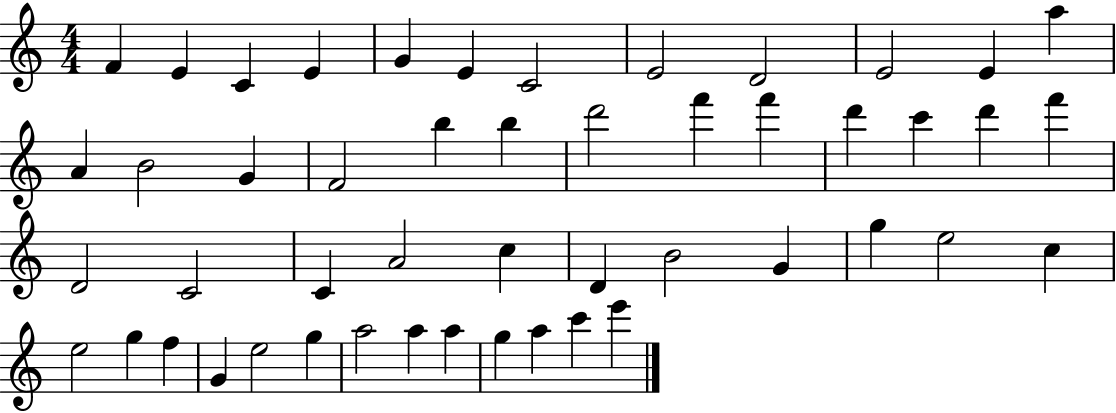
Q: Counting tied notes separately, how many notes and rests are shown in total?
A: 49